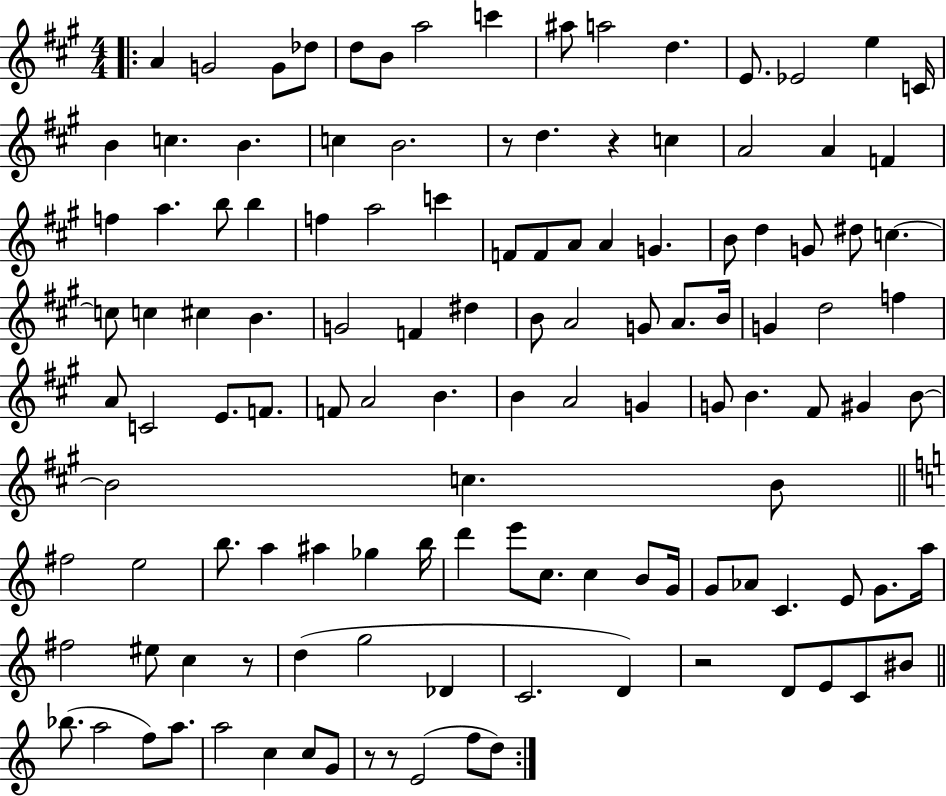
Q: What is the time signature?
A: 4/4